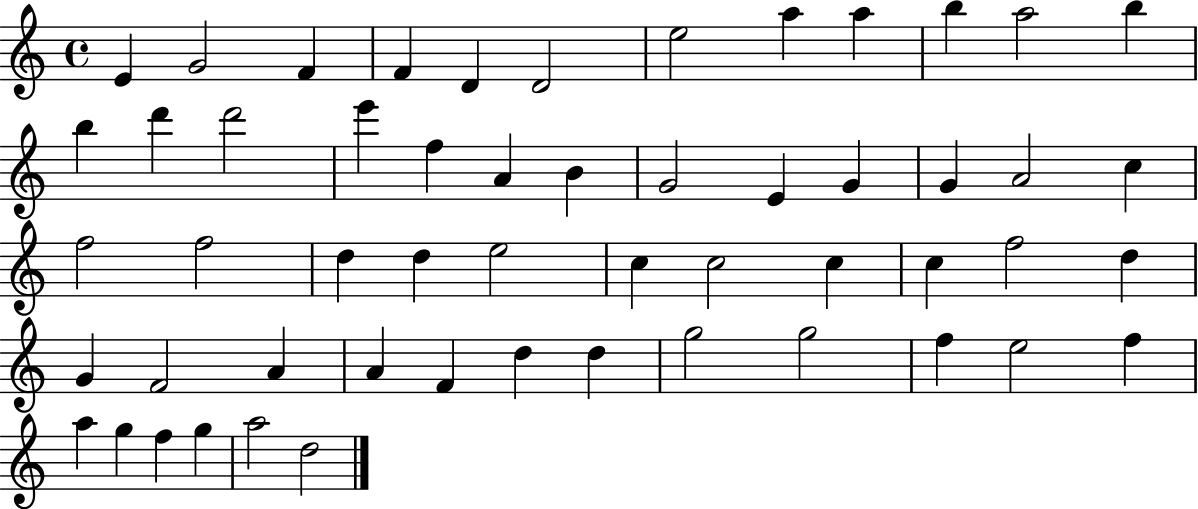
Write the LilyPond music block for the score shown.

{
  \clef treble
  \time 4/4
  \defaultTimeSignature
  \key c \major
  e'4 g'2 f'4 | f'4 d'4 d'2 | e''2 a''4 a''4 | b''4 a''2 b''4 | \break b''4 d'''4 d'''2 | e'''4 f''4 a'4 b'4 | g'2 e'4 g'4 | g'4 a'2 c''4 | \break f''2 f''2 | d''4 d''4 e''2 | c''4 c''2 c''4 | c''4 f''2 d''4 | \break g'4 f'2 a'4 | a'4 f'4 d''4 d''4 | g''2 g''2 | f''4 e''2 f''4 | \break a''4 g''4 f''4 g''4 | a''2 d''2 | \bar "|."
}